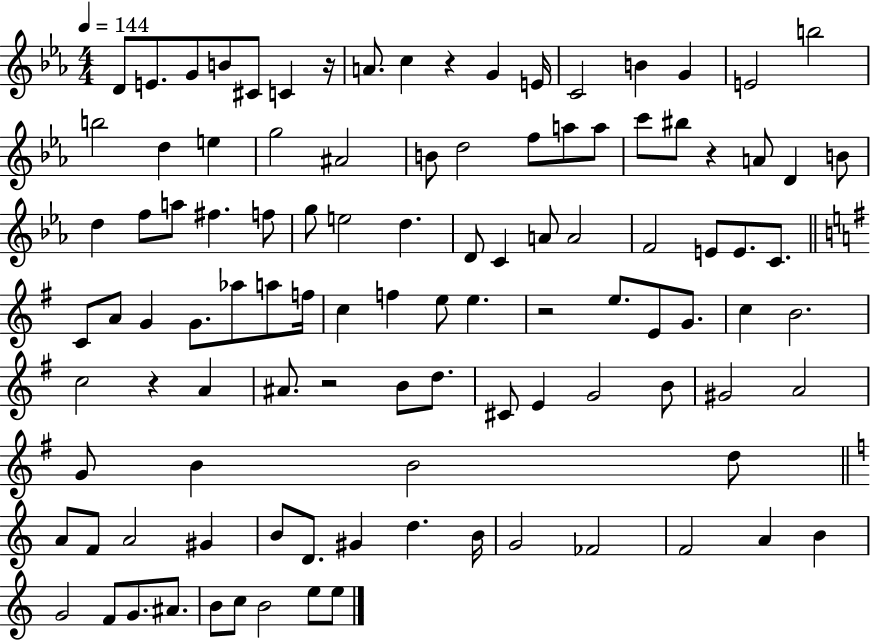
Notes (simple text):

D4/e E4/e. G4/e B4/e C#4/e C4/q R/s A4/e. C5/q R/q G4/q E4/s C4/h B4/q G4/q E4/h B5/h B5/h D5/q E5/q G5/h A#4/h B4/e D5/h F5/e A5/e A5/e C6/e B#5/e R/q A4/e D4/q B4/e D5/q F5/e A5/e F#5/q. F5/e G5/e E5/h D5/q. D4/e C4/q A4/e A4/h F4/h E4/e E4/e. C4/e. C4/e A4/e G4/q G4/e. Ab5/e A5/e F5/s C5/q F5/q E5/e E5/q. R/h E5/e. E4/e G4/e. C5/q B4/h. C5/h R/q A4/q A#4/e. R/h B4/e D5/e. C#4/e E4/q G4/h B4/e G#4/h A4/h G4/e B4/q B4/h D5/e A4/e F4/e A4/h G#4/q B4/e D4/e. G#4/q D5/q. B4/s G4/h Fb4/h F4/h A4/q B4/q G4/h F4/e G4/e. A#4/e. B4/e C5/e B4/h E5/e E5/e